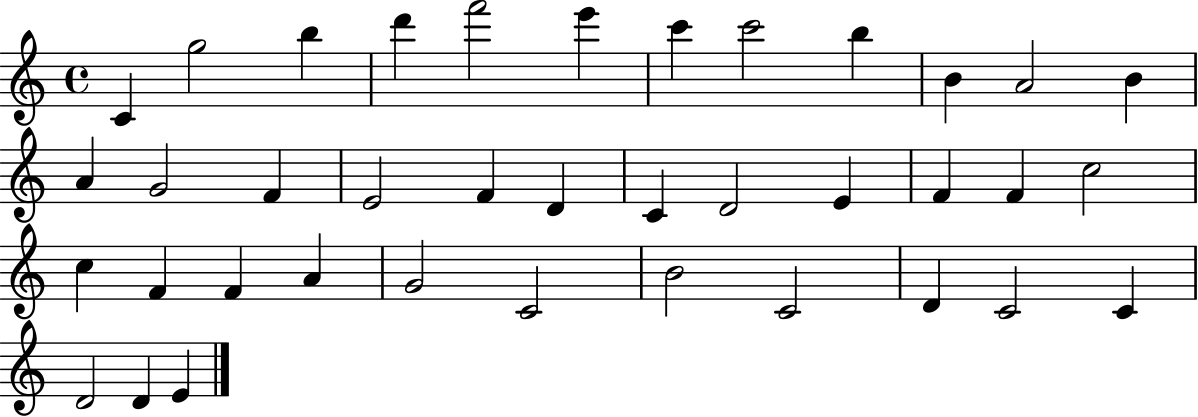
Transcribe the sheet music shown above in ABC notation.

X:1
T:
M:C
L:1/8
K:C
C2 g4 b2 | d'2 f'4 e'2 | c'2 c'4 b2 | B2 A4 B2 |
A2 G4 F2 | E4 F2 D2 | C2 D4 E2 | F2 F2 c4 |
c2 F2 F2 A2 | G4 C4 | B4 C4 | D2 C4 C2 |
D4 D2 E2 |]